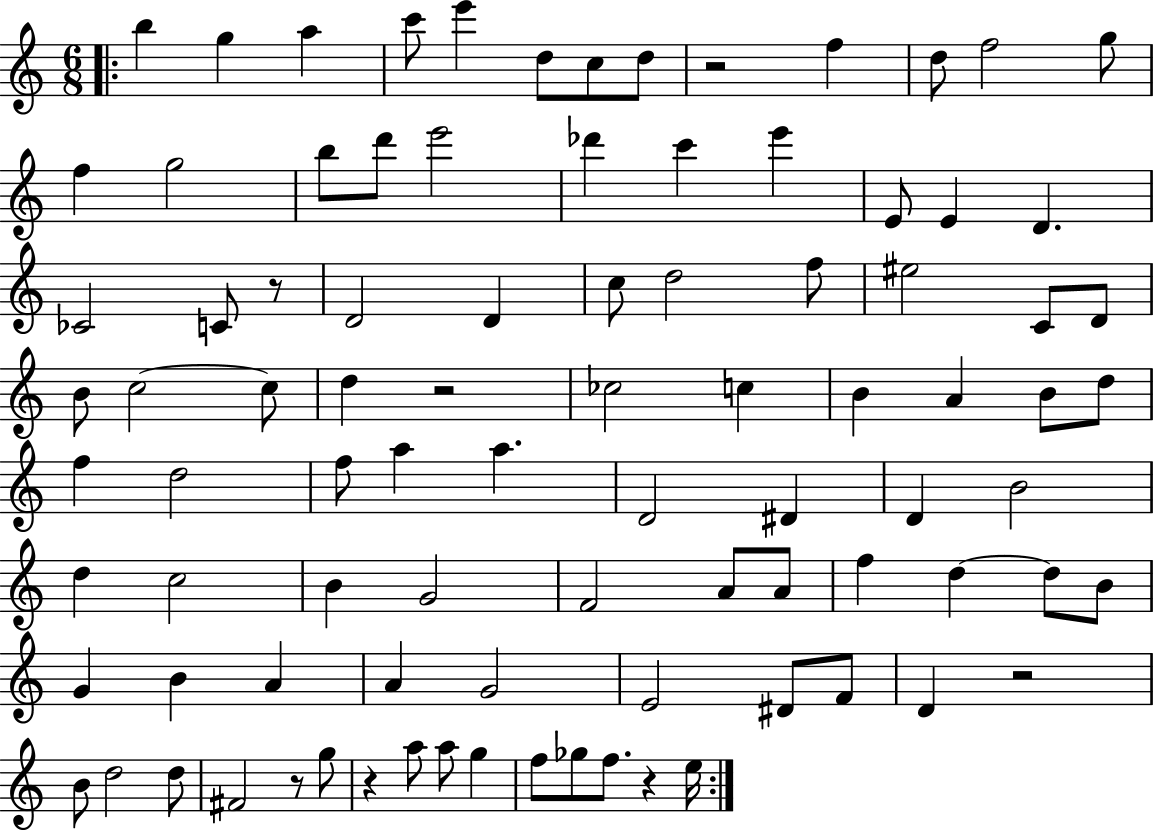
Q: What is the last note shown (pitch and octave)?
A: E5